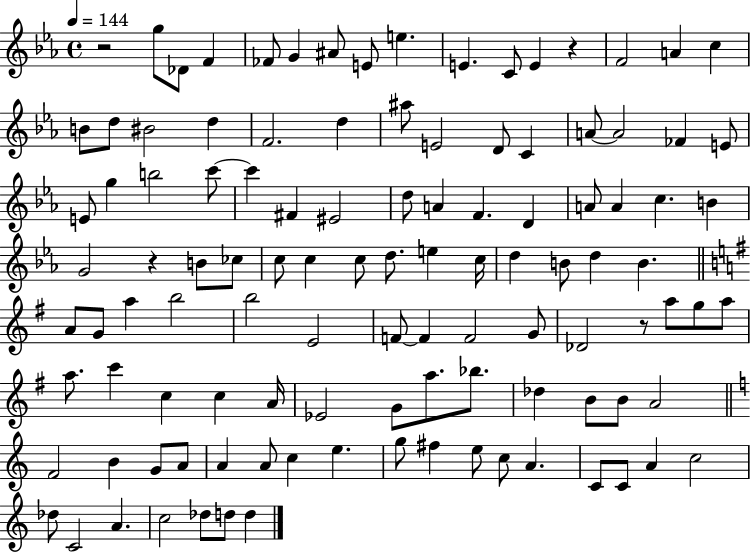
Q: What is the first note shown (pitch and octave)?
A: G5